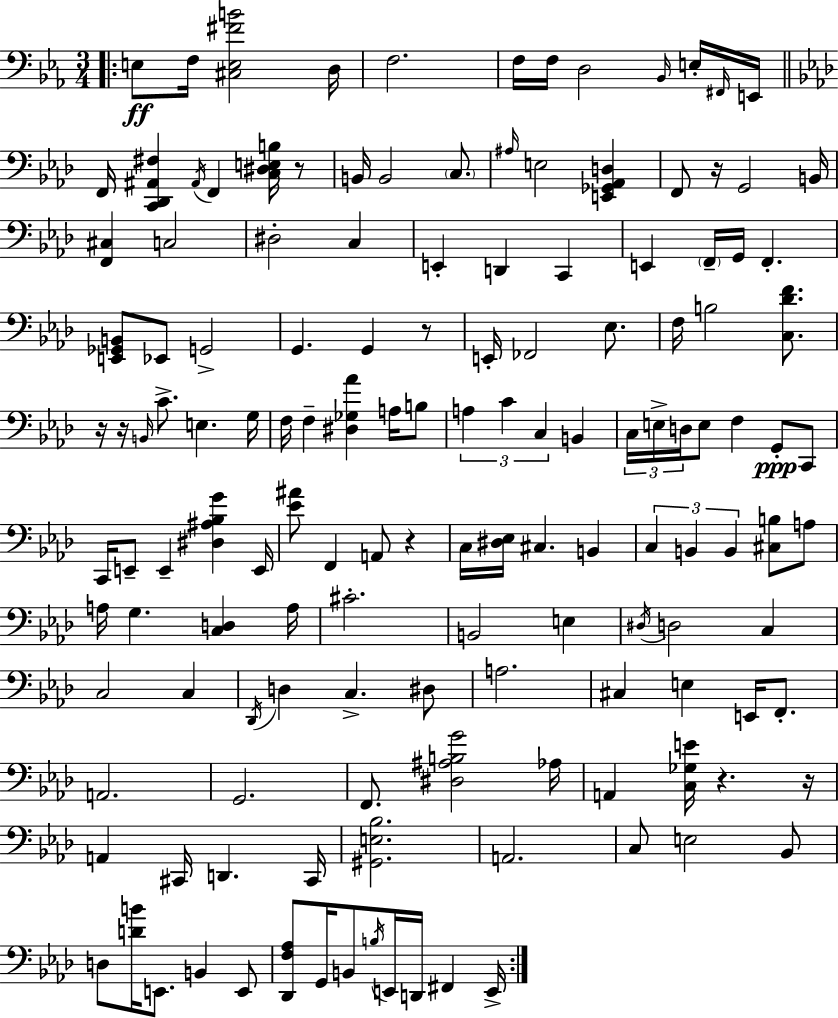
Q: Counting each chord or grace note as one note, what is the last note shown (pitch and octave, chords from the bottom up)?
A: E2